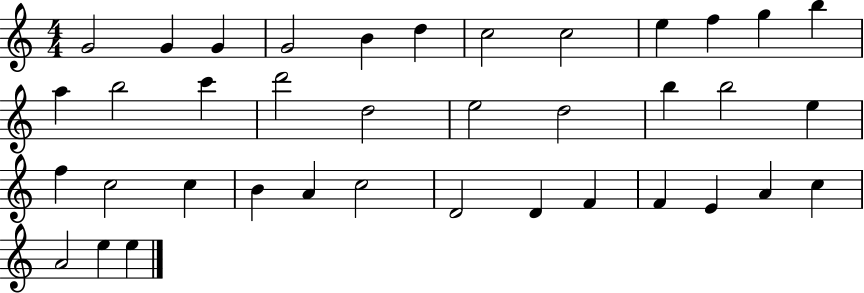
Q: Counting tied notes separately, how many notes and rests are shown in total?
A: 38